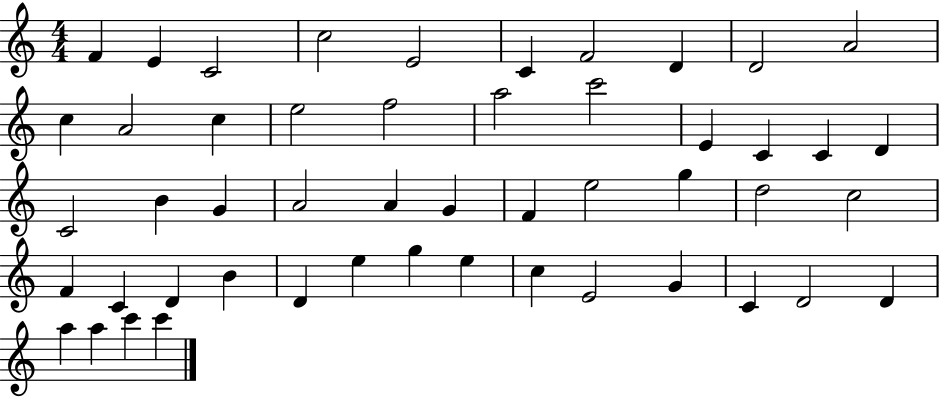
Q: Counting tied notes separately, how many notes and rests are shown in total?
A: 50